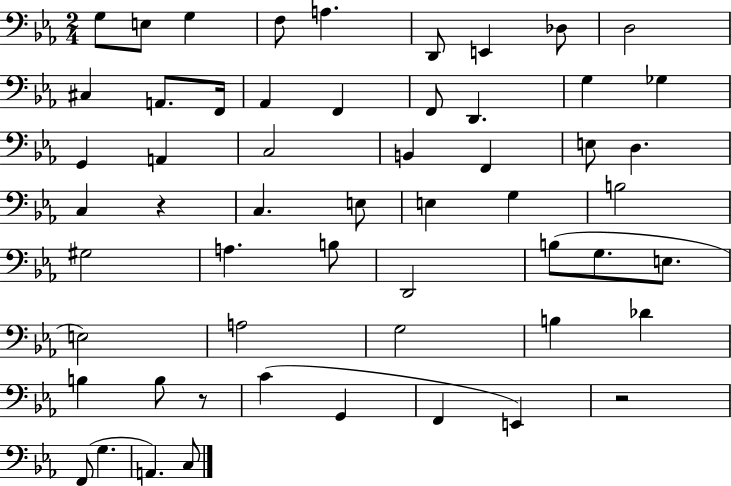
{
  \clef bass
  \numericTimeSignature
  \time 2/4
  \key ees \major
  g8 e8 g4 | f8 a4. | d,8 e,4 des8 | d2 | \break cis4 a,8. f,16 | aes,4 f,4 | f,8 d,4. | g4 ges4 | \break g,4 a,4 | c2 | b,4 f,4 | e8 d4. | \break c4 r4 | c4. e8 | e4 g4 | b2 | \break gis2 | a4. b8 | d,2 | b8( g8. e8. | \break e2) | a2 | g2 | b4 des'4 | \break b4 b8 r8 | c'4( g,4 | f,4 e,4) | r2 | \break f,8( g4. | a,4.) c8 | \bar "|."
}